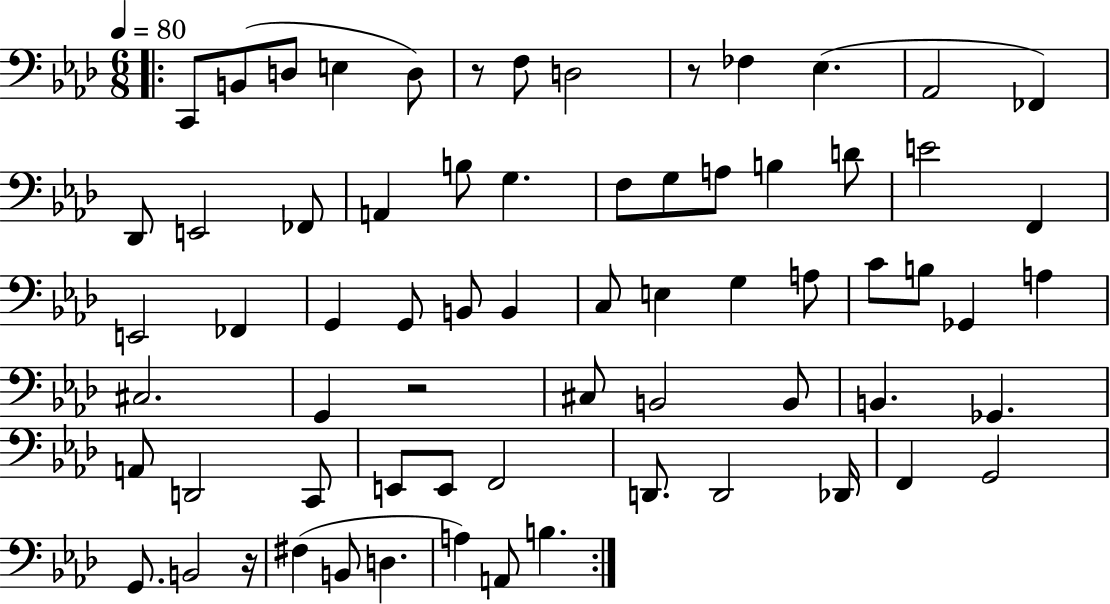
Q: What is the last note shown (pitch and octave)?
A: B3